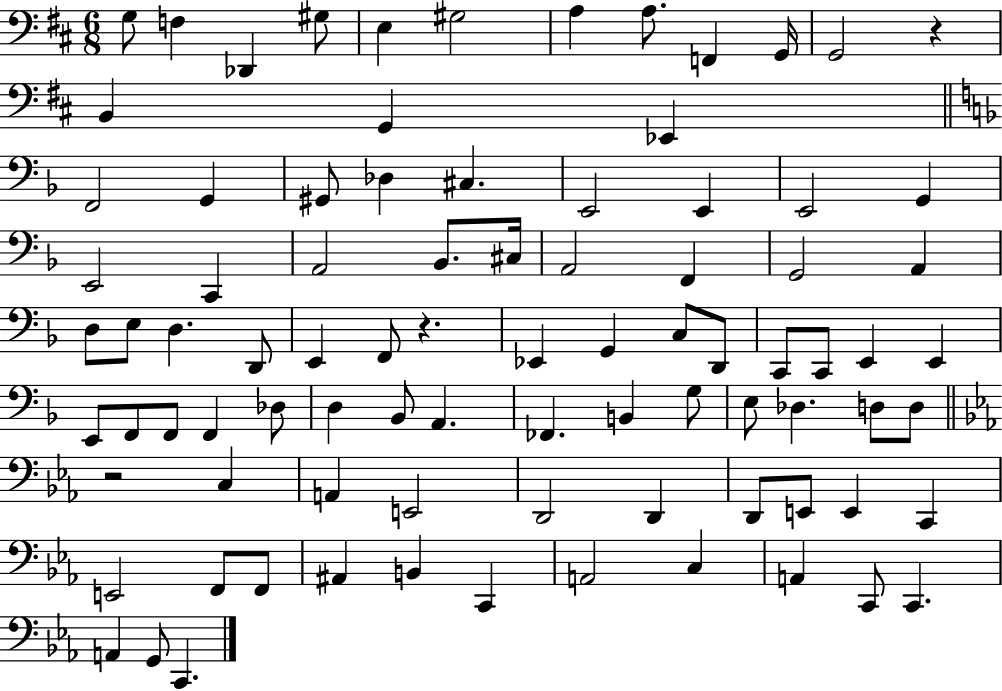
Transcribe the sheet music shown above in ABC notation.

X:1
T:
M:6/8
L:1/8
K:D clef=bass
G, =F,2 _D,,2 ^G, | E,2 ^G,4 | A,2 A,3/2 =F,,2 G,,/2 | G,,4 z2 |
B,,2 G,,2 _E,,2 ||
K:F clef=bass
F,,4 G,,2 | ^G,, _D,2 ^C,3 | E,,4 E,,2 | E,,4 G,,2 |
E,,4 C,,2 | A,,4 B,,3/2 ^C,/2 | A,,4 F,,2 | G,,4 A,,2 |
D, E, D,3 D,, | E,,2 F,, z3 | _E,,2 G,,2 C, D,, | C,, C,, E,,2 E,,2 |
E,, F,, F,, F,,2 _D, | D,2 B,, A,,3 | _F,,3 =B,,2 G, | E, _D,3 =D, =D, ||
K:Eb clef=bass
z4 C,2 | =A,,2 =E,,4 | D,,4 D,,2 | D,, =E,, =E,,2 C,,2 |
=E,,4 F,, F,, | ^A,,2 =B,,2 C,,2 | =A,,4 C,2 | =A,,2 C,, C,,3 |
=A,,2 G,, C,,3 |]